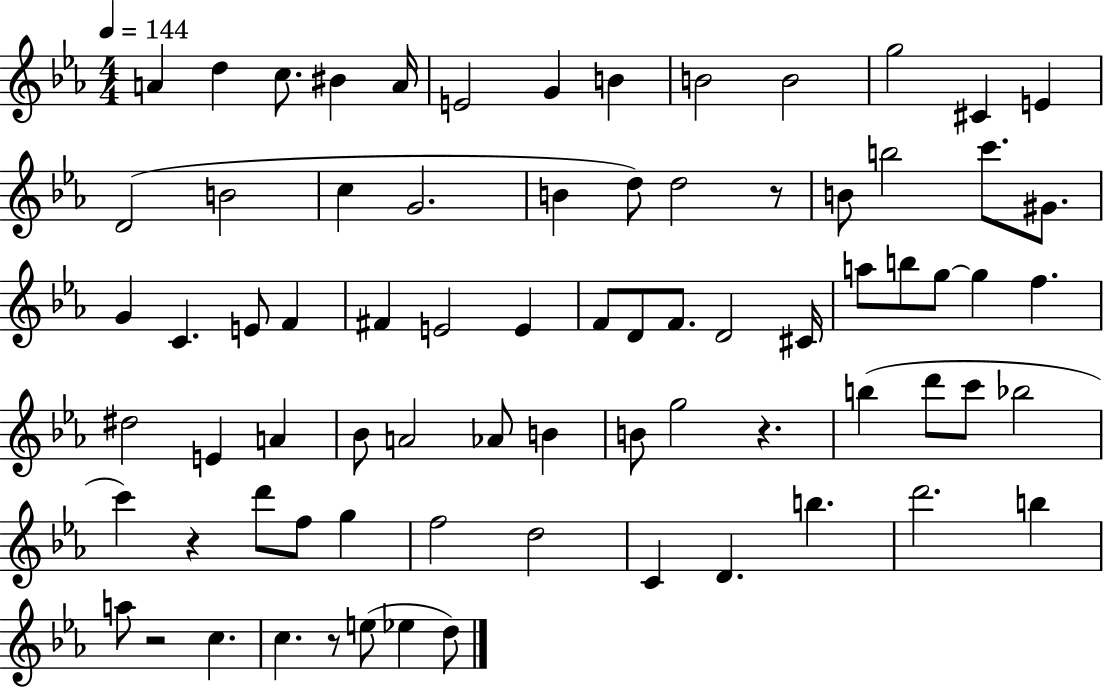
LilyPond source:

{
  \clef treble
  \numericTimeSignature
  \time 4/4
  \key ees \major
  \tempo 4 = 144
  a'4 d''4 c''8. bis'4 a'16 | e'2 g'4 b'4 | b'2 b'2 | g''2 cis'4 e'4 | \break d'2( b'2 | c''4 g'2. | b'4 d''8) d''2 r8 | b'8 b''2 c'''8. gis'8. | \break g'4 c'4. e'8 f'4 | fis'4 e'2 e'4 | f'8 d'8 f'8. d'2 cis'16 | a''8 b''8 g''8~ g''4 f''4. | \break dis''2 e'4 a'4 | bes'8 a'2 aes'8 b'4 | b'8 g''2 r4. | b''4( d'''8 c'''8 bes''2 | \break c'''4) r4 d'''8 f''8 g''4 | f''2 d''2 | c'4 d'4. b''4. | d'''2. b''4 | \break a''8 r2 c''4. | c''4. r8 e''8( ees''4 d''8) | \bar "|."
}